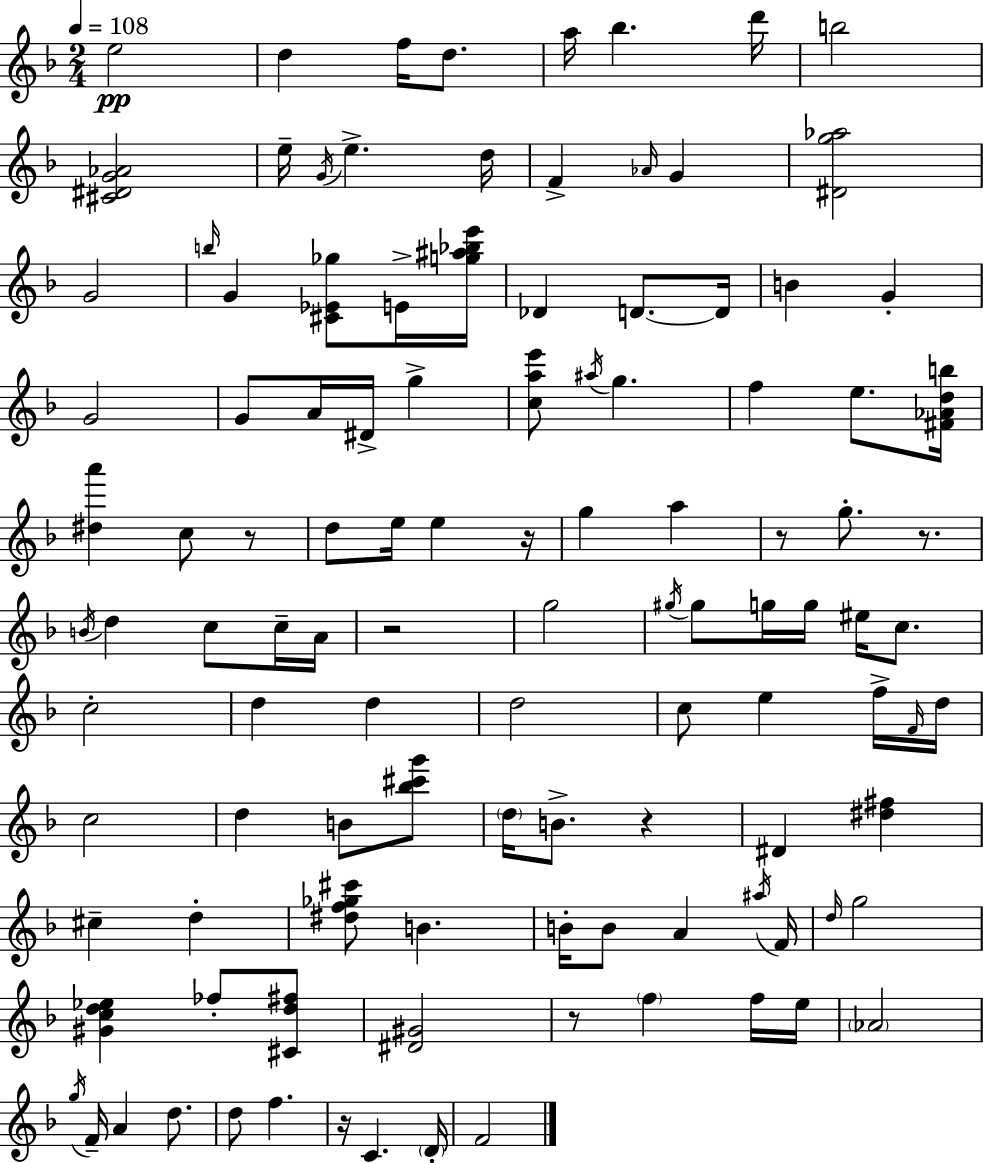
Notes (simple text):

E5/h D5/q F5/s D5/e. A5/s Bb5/q. D6/s B5/h [C#4,D#4,G4,Ab4]/h E5/s {G4/s} E5/q. D5/s F4/q {Ab4/s} G4/q [D#4,G5,Ab5]/h G4/h {B5/s} G4/q [C#4,Eb4,Gb5]/e E4/s [G5,A#5,Bb5,E6]/s Db4/q D4/e. D4/s B4/q G4/q G4/h G4/e A4/s D#4/s G5/q [C5,A5,E6]/e {A#5/s} G5/q. F5/q E5/e. [F#4,Ab4,D5,B5]/s [D#5,A6]/q C5/e R/e D5/e E5/s E5/q R/s G5/q A5/q R/e G5/e. R/e. {B4/s} D5/q C5/e C5/s A4/s R/h G5/h {G#5/s} G#5/e G5/s G5/s E#5/s C5/e. C5/h D5/q D5/q D5/h C5/e E5/q F5/s {F4/s} D5/s C5/h D5/q B4/e [Bb5,C#6,G6]/e D5/s B4/e. R/q D#4/q [D#5,F#5]/q C#5/q D5/q [D#5,F5,Gb5,C#6]/e B4/q. B4/s B4/e A4/q {A#5/s} F4/s {D5/s} G5/h [G#4,C5,D5,Eb5]/q Fb5/e [C#4,D5,F#5]/e [D#4,G#4]/h R/e F5/q F5/s E5/s Ab4/h {G5/s} F4/s A4/q D5/e. D5/e F5/q. R/s C4/q. D4/s F4/h